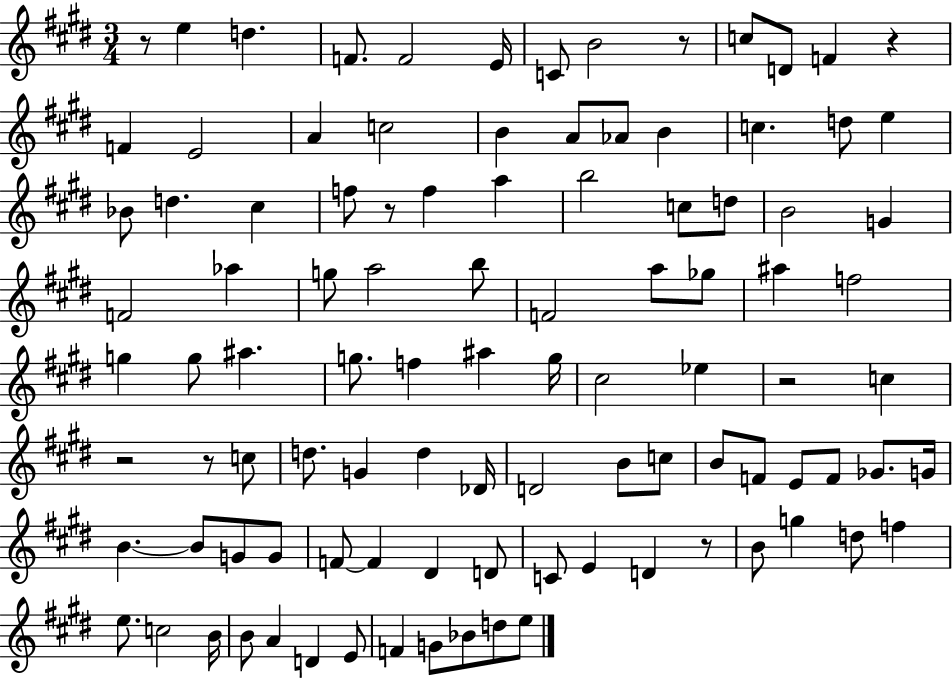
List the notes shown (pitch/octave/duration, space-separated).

R/e E5/q D5/q. F4/e. F4/h E4/s C4/e B4/h R/e C5/e D4/e F4/q R/q F4/q E4/h A4/q C5/h B4/q A4/e Ab4/e B4/q C5/q. D5/e E5/q Bb4/e D5/q. C#5/q F5/e R/e F5/q A5/q B5/h C5/e D5/e B4/h G4/q F4/h Ab5/q G5/e A5/h B5/e F4/h A5/e Gb5/e A#5/q F5/h G5/q G5/e A#5/q. G5/e. F5/q A#5/q G5/s C#5/h Eb5/q R/h C5/q R/h R/e C5/e D5/e. G4/q D5/q Db4/s D4/h B4/e C5/e B4/e F4/e E4/e F4/e Gb4/e. G4/s B4/q. B4/e G4/e G4/e F4/e F4/q D#4/q D4/e C4/e E4/q D4/q R/e B4/e G5/q D5/e F5/q E5/e. C5/h B4/s B4/e A4/q D4/q E4/e F4/q G4/e Bb4/e D5/e E5/e